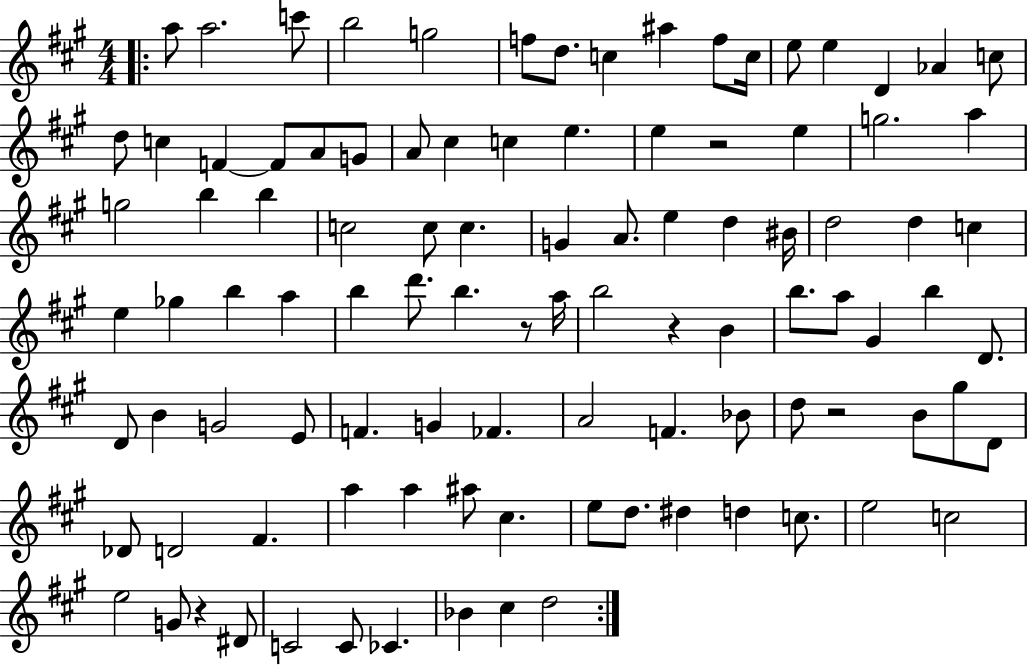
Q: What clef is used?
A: treble